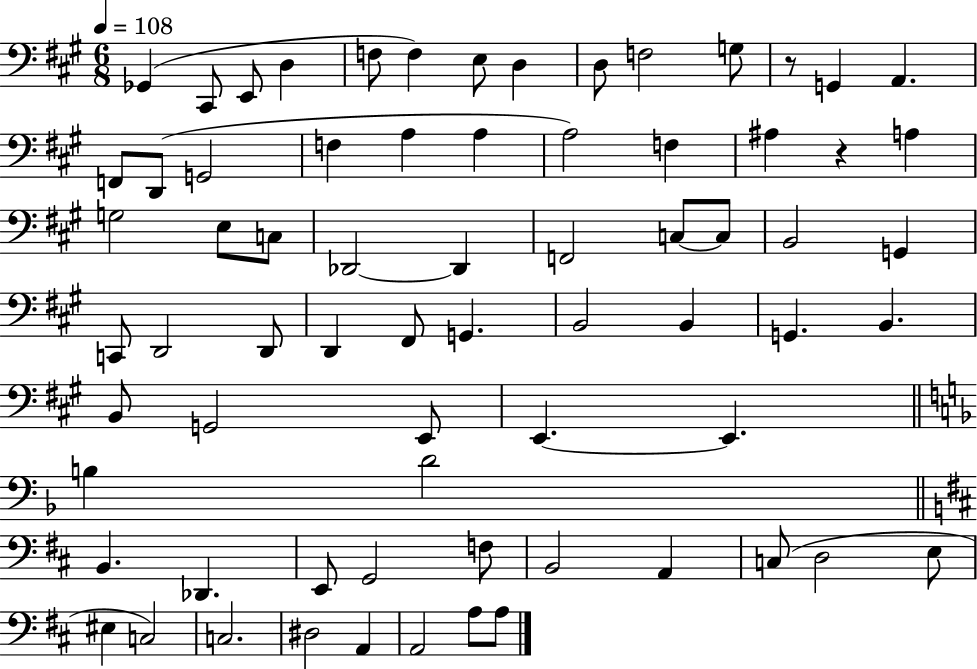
X:1
T:
M:6/8
L:1/8
Q:1/4=108
K:A clef=bass
(_G,,2 C,, E,, D,2 | =F, =F,2) E, D,2 | D, =F,4 =G, | z =G,,2 A,,3 |
=F,, (D,, =G,,4 | =F,2 A,2 A,2 | A,4) =F,2 | ^A,2 z2 =A,2 |
=G,4 E, =C, | _D,,4- _D,,2 | =F,,4 =C,- =C, | B,,4 =G,,2 |
=C,, D,,4 D,, | D,,2 F,, =G,,3 | B,,4 B,,2 | =G,,3 B,,3 |
B,, =G,,4 E,, | E,,3- E,,3 ||
K:Dm clef=bass
=B,2 D4 ||
K:D clef=bass
B,,3 _D,,3 | E,, G,,4 =F, | B,,4 A,,2 | (=C, D,4 E, |
^E,2 =C,4) | =C,6 | ^D,4 A,,2 | A,,4 A, A, |]